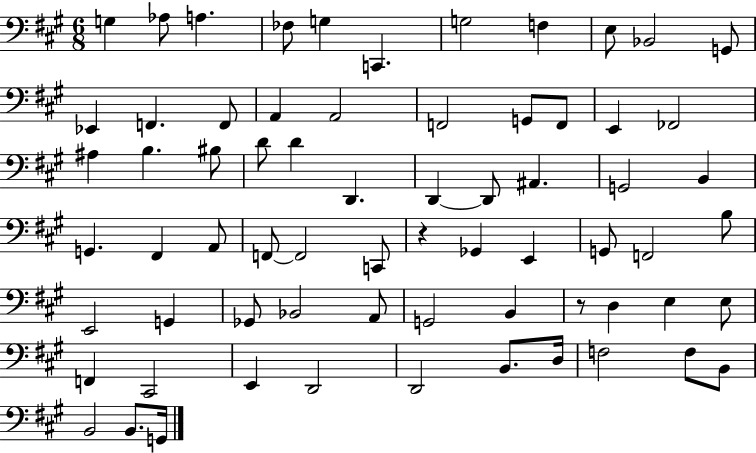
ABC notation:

X:1
T:
M:6/8
L:1/8
K:A clef=bass
=G,2 _A, =A,3 | _F, =G,2 =C,,3 | =G,4 =F,2 | E, _B,,4 =G,, |
_E,,2 =F,,3 =F,, | A,,2 A,,4 | =F,,4 =G,, =F,, | E,,2 _F,,4 |
^A,2 B,3 ^B, | D D2 D,,3 | D,,2- D,, ^A,,3 | =G,,4 B,,2 |
=G,,3 F,,2 A,, | =F,,- =F,,4 =C,, | z2 _G,,2 E,,2 | =G,, =F,,4 B, |
E,,4 =G,,2 | _G,, _B,,4 A,, | =G,,4 B,,2 | z D,2 E,2 E, |
=F,,2 C,,4 | E,,2 D,,4 | D,,4 B,,3/2 D,/2 | =F,4 =F, B,, |
B,,4 B,,3/2 =G,,/2 |]